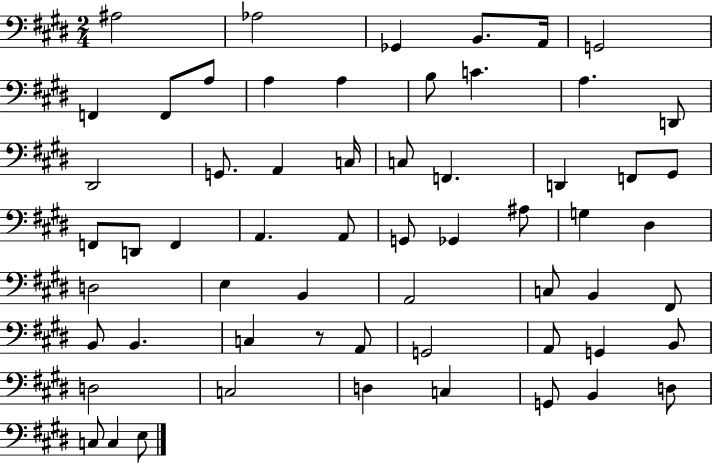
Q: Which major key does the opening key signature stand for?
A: E major